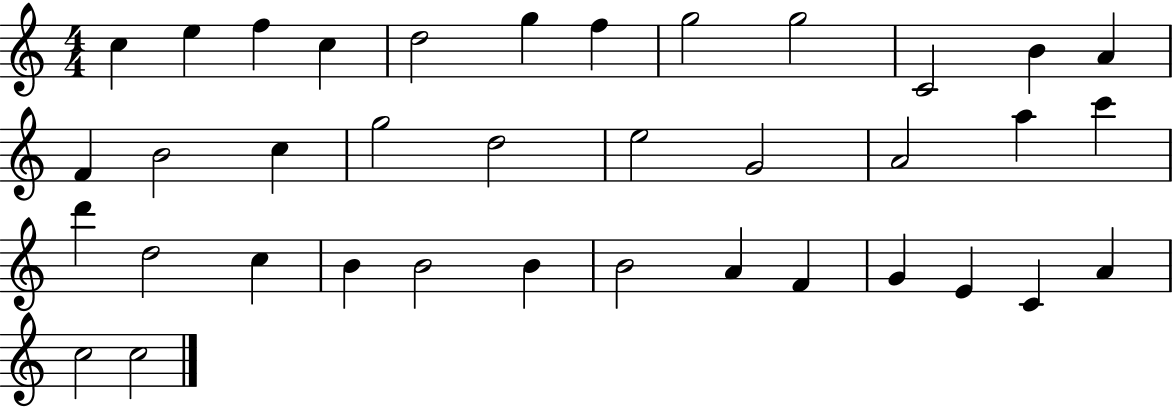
X:1
T:
M:4/4
L:1/8
K:C
c2 e2 f2 c2 | d4 g2 f2 | g4 g4 | C4 B2 A2 |
F2 B4 c2 | g4 d4 | e4 G4 | A4 a2 c'2 |
d'2 d4 c2 | B2 B4 B2 | B4 A2 F2 | G2 E2 C2 A2 |
c4 c4 |]